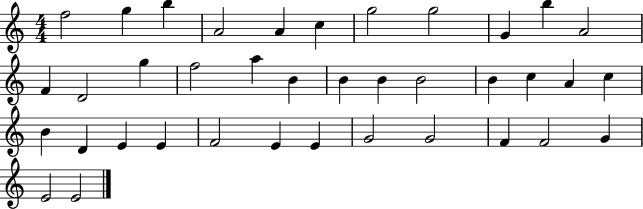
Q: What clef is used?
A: treble